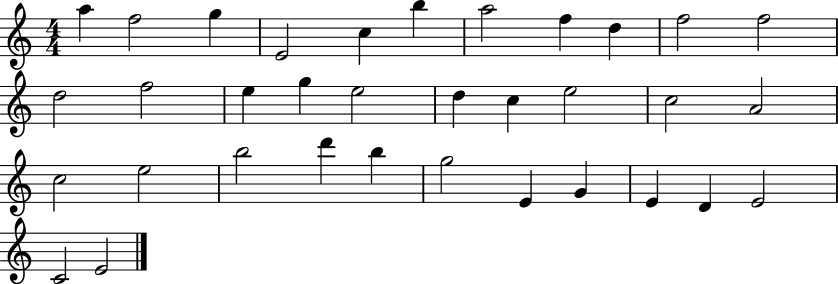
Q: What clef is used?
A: treble